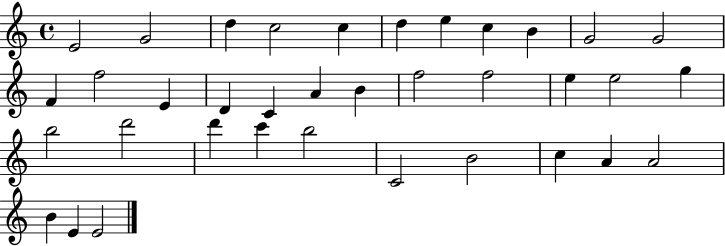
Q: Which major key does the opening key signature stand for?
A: C major